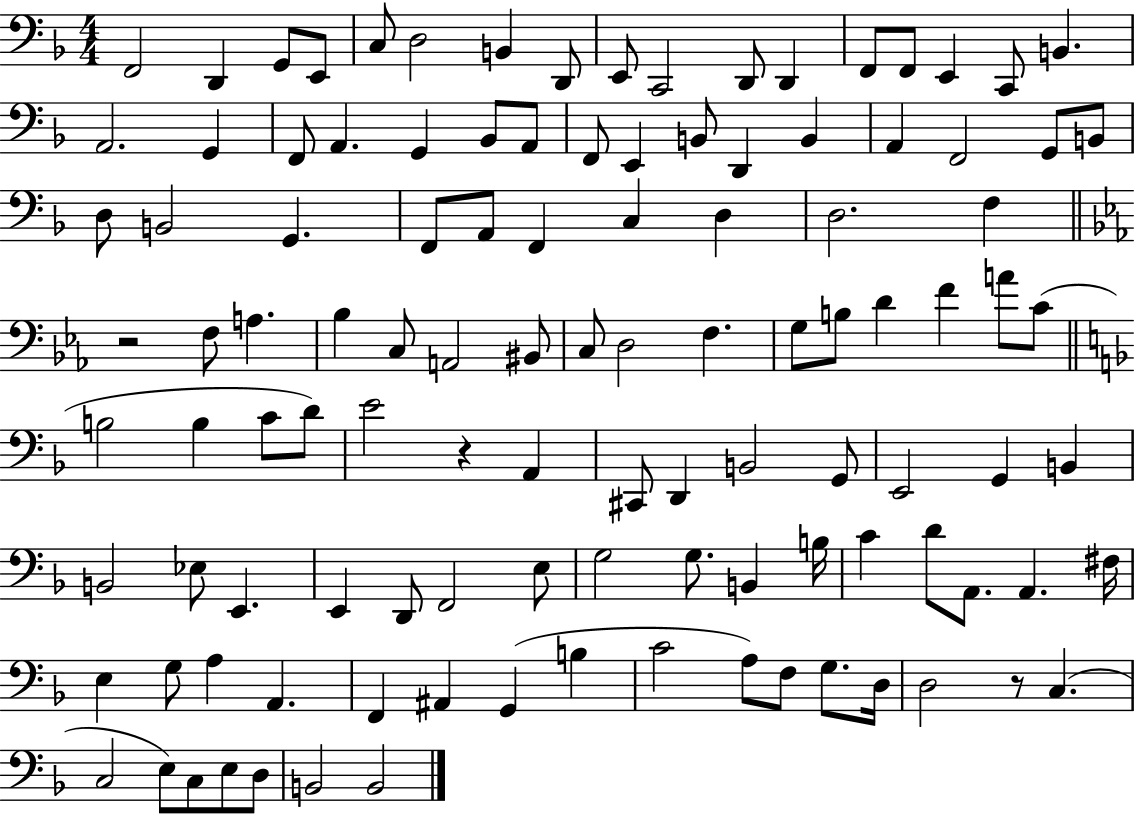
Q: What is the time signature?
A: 4/4